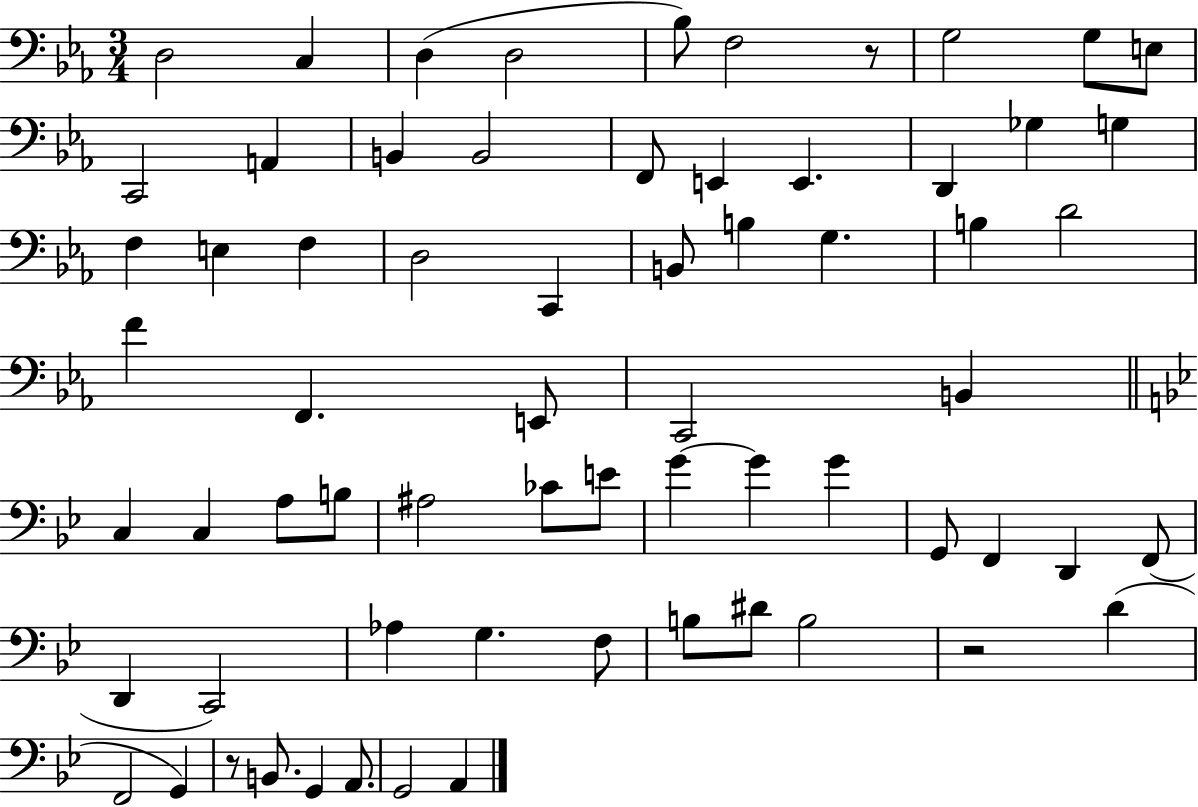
{
  \clef bass
  \numericTimeSignature
  \time 3/4
  \key ees \major
  d2 c4 | d4( d2 | bes8) f2 r8 | g2 g8 e8 | \break c,2 a,4 | b,4 b,2 | f,8 e,4 e,4. | d,4 ges4 g4 | \break f4 e4 f4 | d2 c,4 | b,8 b4 g4. | b4 d'2 | \break f'4 f,4. e,8 | c,2 b,4 | \bar "||" \break \key g \minor c4 c4 a8 b8 | ais2 ces'8 e'8 | g'4~ g'4 g'4 | g,8 f,4 d,4 f,8( | \break d,4 c,2) | aes4 g4. f8 | b8 dis'8 b2 | r2 d'4( | \break f,2 g,4) | r8 b,8. g,4 a,8. | g,2 a,4 | \bar "|."
}